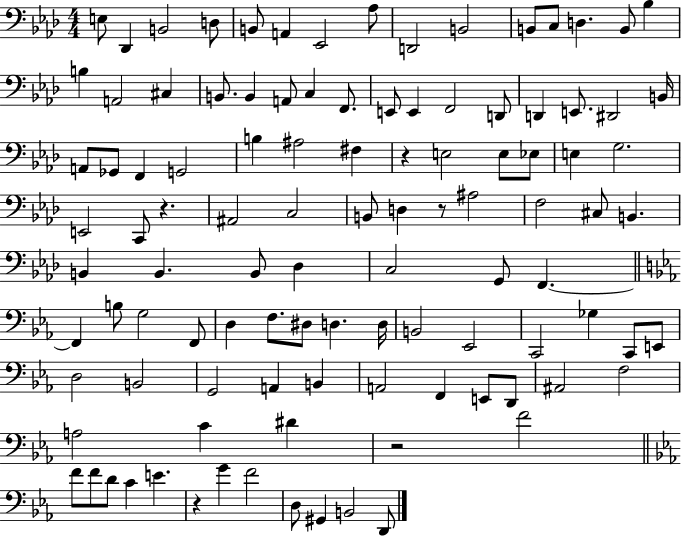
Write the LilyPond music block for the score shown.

{
  \clef bass
  \numericTimeSignature
  \time 4/4
  \key aes \major
  e8 des,4 b,2 d8 | b,8 a,4 ees,2 aes8 | d,2 b,2 | b,8 c8 d4. b,8 bes4 | \break b4 a,2 cis4 | b,8. b,4 a,8 c4 f,8. | e,8 e,4 f,2 d,8 | d,4 e,8. dis,2 b,16 | \break a,8 ges,8 f,4 g,2 | b4 ais2 fis4 | r4 e2 e8 ees8 | e4 g2. | \break e,2 c,8 r4. | ais,2 c2 | b,8 d4 r8 ais2 | f2 cis8 b,4. | \break b,4 b,4. b,8 des4 | c2 g,8 f,4.~ | \bar "||" \break \key ees \major f,4 b8 g2 f,8 | d4 f8. dis8 d4. d16 | b,2 ees,2 | c,2 ges4 c,8 e,8 | \break d2 b,2 | g,2 a,4 b,4 | a,2 f,4 e,8 d,8 | ais,2 f2 | \break a2 c'4 dis'4 | r2 f'2 | \bar "||" \break \key ees \major f'8 f'8 d'8 c'4 e'4. | r4 g'4 f'2 | d8 gis,4 b,2 d,8 | \bar "|."
}